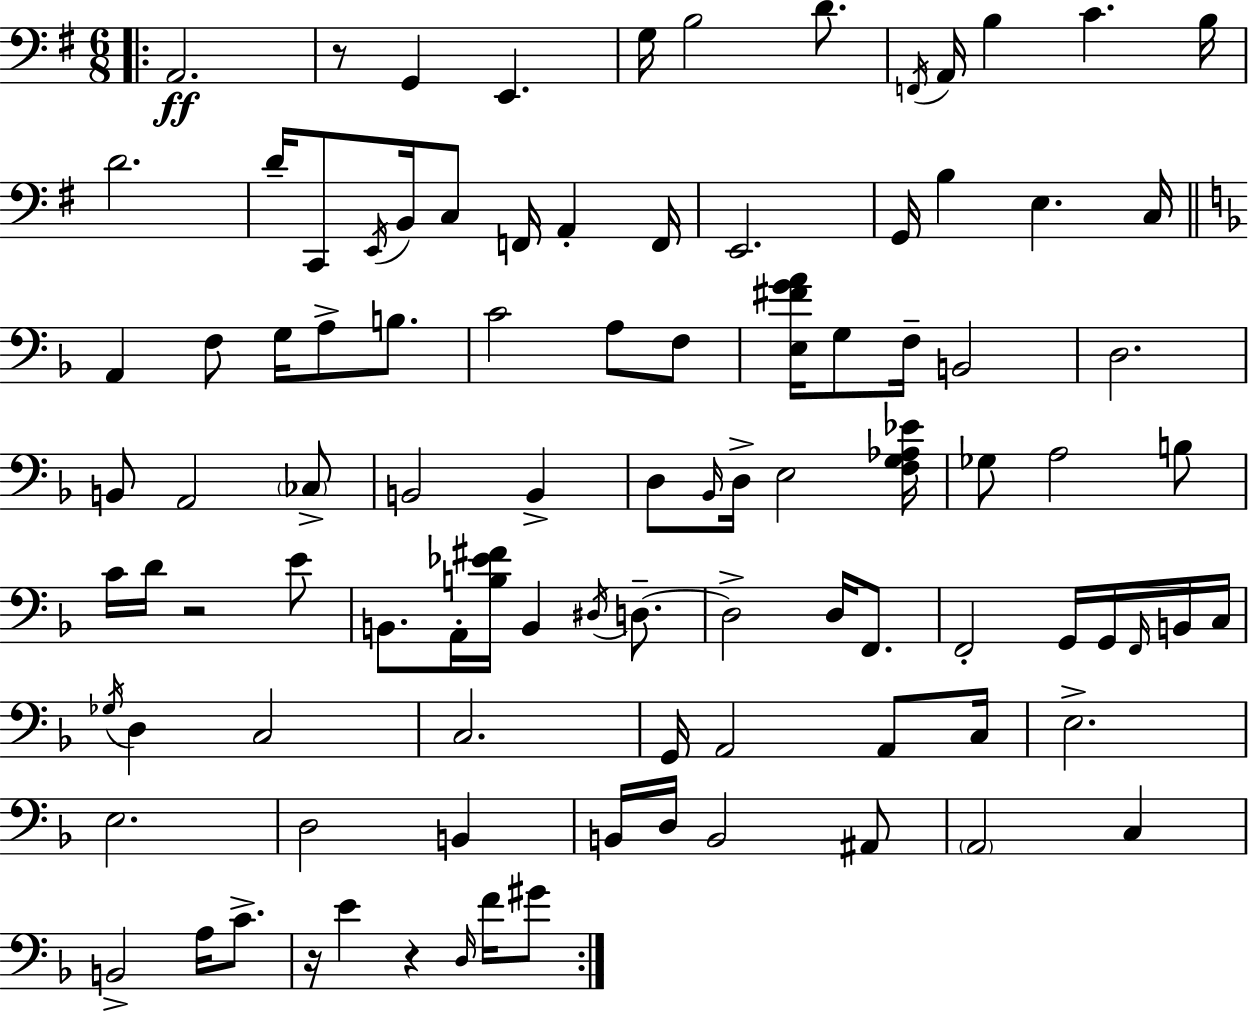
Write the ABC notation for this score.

X:1
T:
M:6/8
L:1/8
K:G clef=bass
|: !ff!A,,6 | z G,,2 E,,3 | G,/2 B,4 D3/2 | {/=F,,/2} A,,/2 B,2 C3 B,/2 |
D6 | !tenuto!D/2 C,, {/E,,/2} B,,/2 C, =F,,/2 .A,,2 =F,,/2 | E,,6 | G,,/2 B,2 E,3 C,/2 ||
K:Dm clef=bass
A,,2 F, G,/2 !accent!A, =B,3/2 | C4 A, F, | [E,^FGA]/2 G, !tenuto!=F,/2 =B,,4 | D,6 |
=B,, A,,4 !accent!_C, | =B,,4 !accent!=B,,2 | D, {B,,/2} !accent!D,/2 E,4 [F,G,_A,_E]/2 | _G, A,4 =B, |
C/2 D/2 z4 E | =B,,3/2 .A,,/2 [=B,_E^F]/2 =B,,2 {/^D,/2} !tenuto!=D,3/2- | !accent!D,4 D,/2 F,,3/2 | .F,,4 G,,/2 G,,/2 {F,,/2} =B,,/2 C,/2 |
{/_G,/2} D,2 C,4 | C,6 | G,,/2 A,,4 A,, C,/2 | !accent!E,6 |
E,6 | D,4 =B,,2 | =B,,/2 D,/2 =B,,4 ^A,, | A,,4 C,2 |
!accent!=B,,4 A,/2 !accent!C3/2 | z/2 E2 z2 {D,/2} F/2 ^G :|